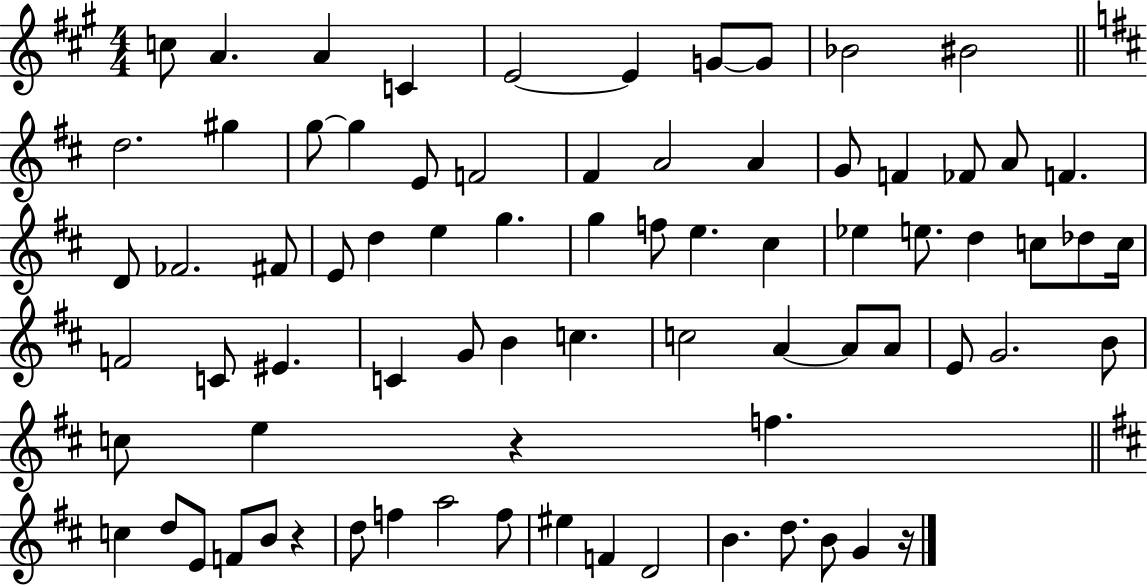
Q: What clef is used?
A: treble